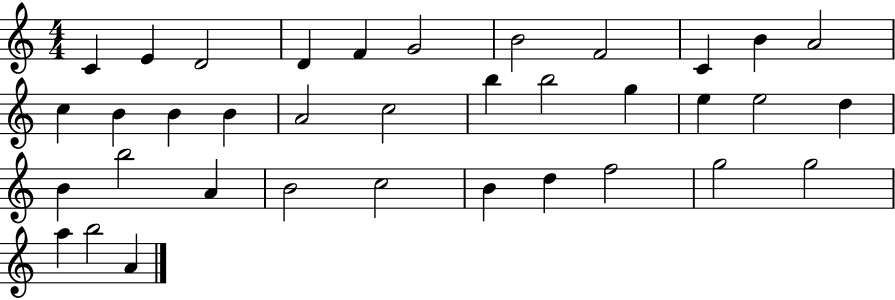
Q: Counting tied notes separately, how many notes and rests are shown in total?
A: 36